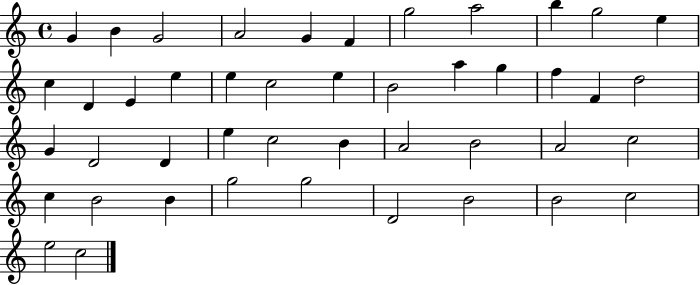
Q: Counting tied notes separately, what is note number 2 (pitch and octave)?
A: B4